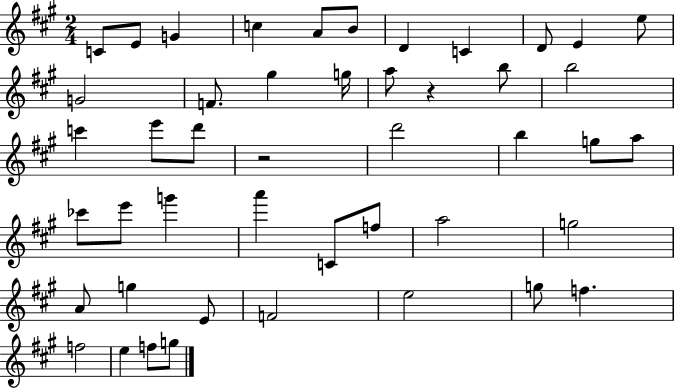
{
  \clef treble
  \numericTimeSignature
  \time 2/4
  \key a \major
  c'8 e'8 g'4 | c''4 a'8 b'8 | d'4 c'4 | d'8 e'4 e''8 | \break g'2 | f'8. gis''4 g''16 | a''8 r4 b''8 | b''2 | \break c'''4 e'''8 d'''8 | r2 | d'''2 | b''4 g''8 a''8 | \break ces'''8 e'''8 g'''4 | a'''4 c'8 f''8 | a''2 | g''2 | \break a'8 g''4 e'8 | f'2 | e''2 | g''8 f''4. | \break f''2 | e''4 f''8 g''8 | \bar "|."
}